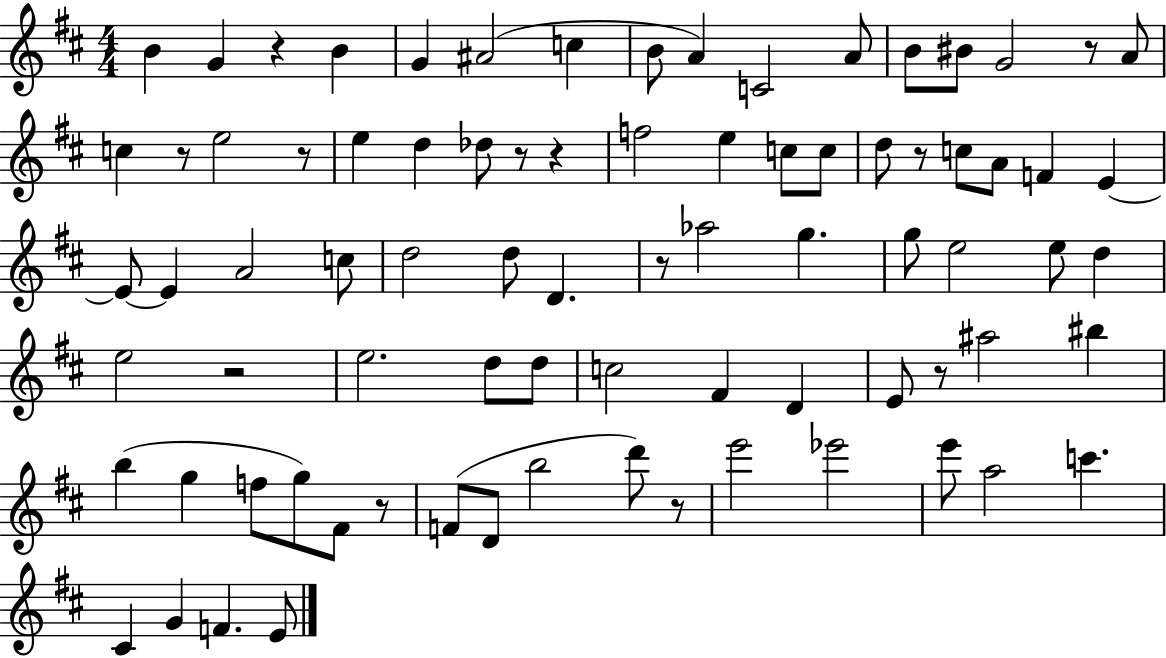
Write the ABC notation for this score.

X:1
T:
M:4/4
L:1/8
K:D
B2 G2 z2 B2 | G2 (^A4 =c2 | B A2) =C4 A | B ^B G4 z A |
=c2 z e4 z | e2 d2 _d z z2 | =f4 e2 =c =c | d z =c A =F2 E2- |
E- E2 A4 =c | d4 d D3 | z _a4 g3 | g e4 e d2 |
e4 z4 | e6 d d | =c4 F2 D2 | E z ^a4 ^b2 |
(b2 g2 =f g) ^F z | (=F D b4 d') z | e'4 _e'4 | e' a4 =c'3 |
C2 G2 =F3 E |]